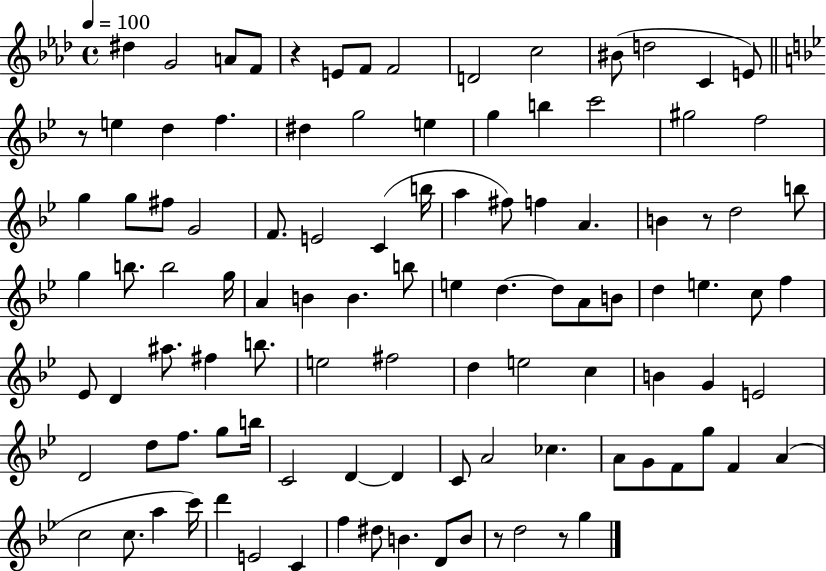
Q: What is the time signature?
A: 4/4